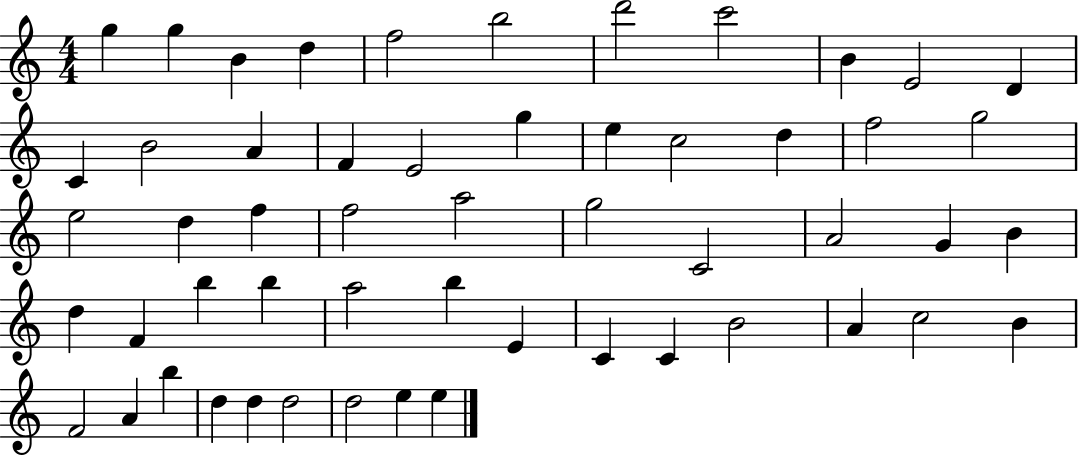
{
  \clef treble
  \numericTimeSignature
  \time 4/4
  \key c \major
  g''4 g''4 b'4 d''4 | f''2 b''2 | d'''2 c'''2 | b'4 e'2 d'4 | \break c'4 b'2 a'4 | f'4 e'2 g''4 | e''4 c''2 d''4 | f''2 g''2 | \break e''2 d''4 f''4 | f''2 a''2 | g''2 c'2 | a'2 g'4 b'4 | \break d''4 f'4 b''4 b''4 | a''2 b''4 e'4 | c'4 c'4 b'2 | a'4 c''2 b'4 | \break f'2 a'4 b''4 | d''4 d''4 d''2 | d''2 e''4 e''4 | \bar "|."
}